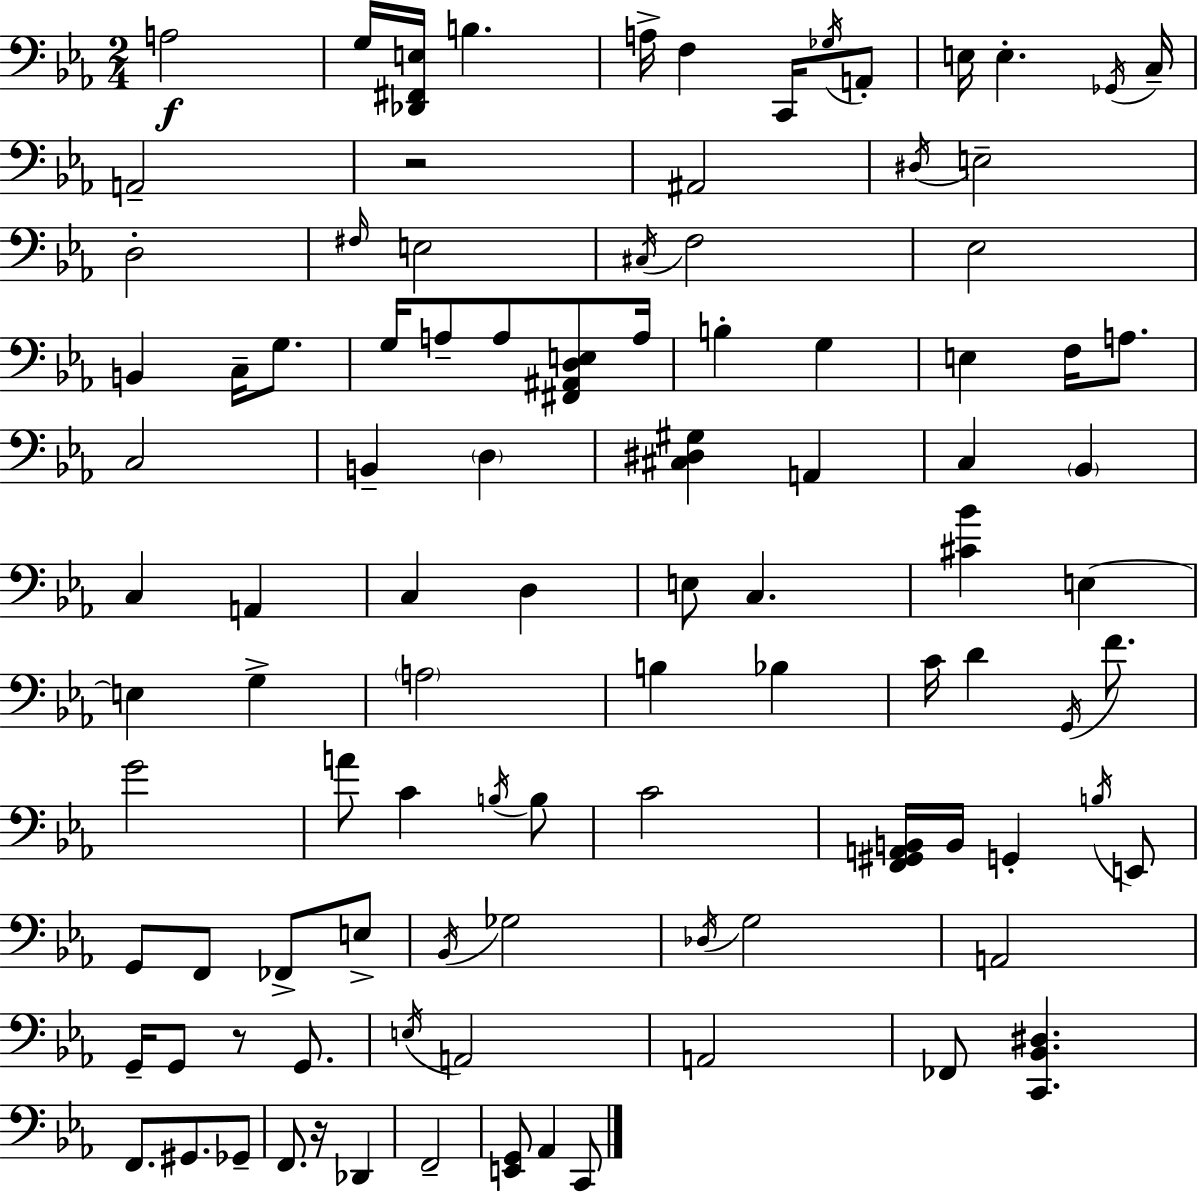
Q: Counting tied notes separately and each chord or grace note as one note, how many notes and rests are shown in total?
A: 100